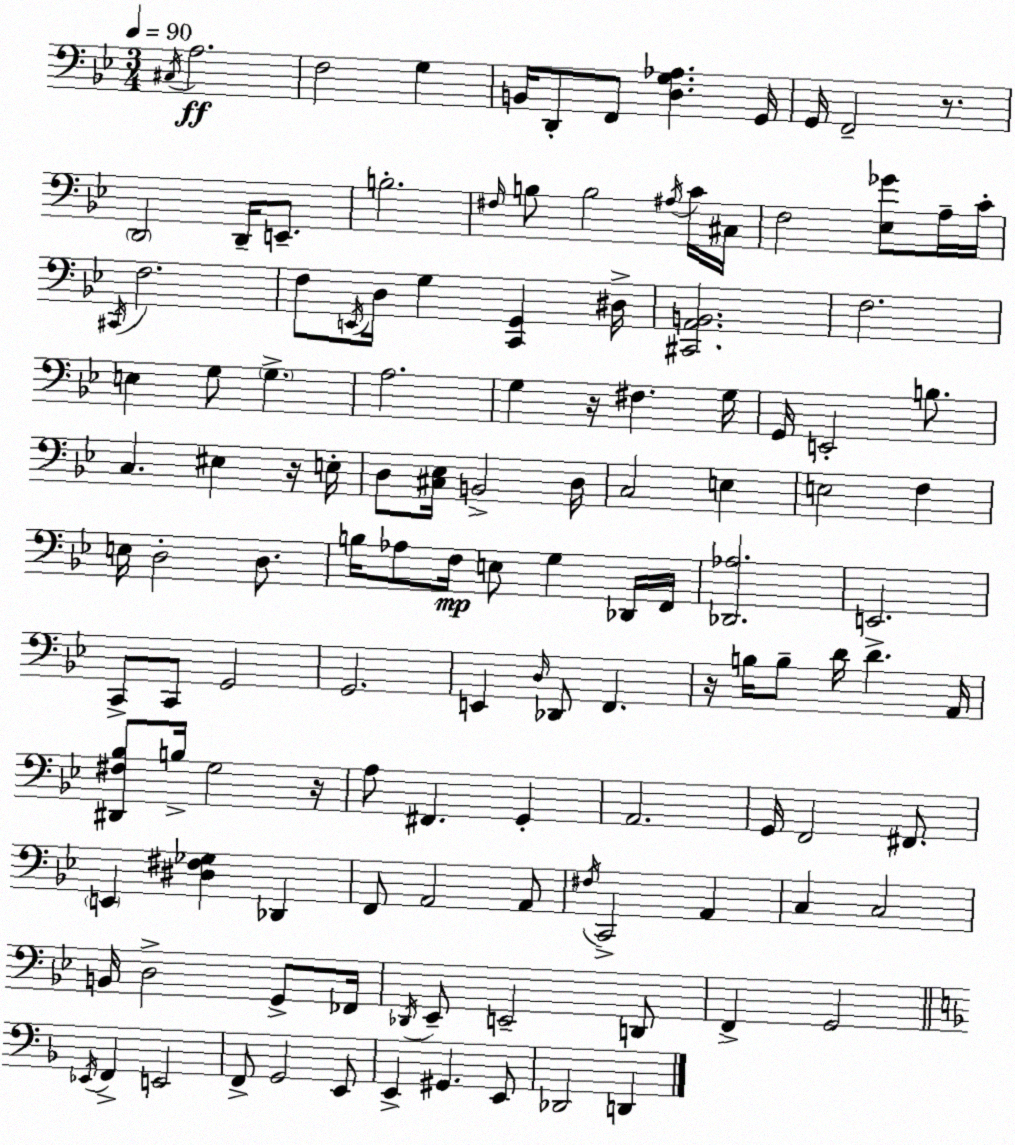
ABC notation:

X:1
T:
M:3/4
L:1/8
Q:1/4=90
K:Gm clef=bass
{/^C,/2} !ff!A,6 | F,4 G,2 | =B,,/2 .D,, F,, [D,G,_A,]3 G,,/2 | G,,/2 !tenuto!F,,4 z3/2 |
D,,4 !tenuto!D,,/2 !tenuto!=E,,3/2 | .=B,6 | {^F,/2} =B, =B,4 {/^A,/2} C/2 ^C,/2 | F,4 [E,_G] !tenuto!A,/2 .C/2 |
{/^C,,/2} F,6 | F, {/=E,,/2} D,/2 G,2 [C,,G,,]2 !accent!^D,/2 | [^C,,A,,=B,,]6 | F,6 |
=E,2 G, !accent!G,3 | A,6 | G,2 z/2 ^F,3 G,/2 | G,,/2 .=E,,4 =B,3/2 |
C,3 ^E,2 z/2 .=E,/2 | D, [^C,E,]/2 !accent!=B,,4 D,/2 | C,4 =E,2 | =E,4 F,2 |
=E,/2 .D,4 D,3/2 | =B,/2 _A, !mp!F,/2 =E, G,2 _D,,/2 F,,/2 | [_D,,_A,]6 | =E,,6 |
!accent!C,, C,, G,,4 | G,,6 | =E,,2 {D,/2} _D,, F,,3 | z/2 =B,/2 !tenuto!=B, D/2 !accent!D3 A,,/2 |
[^D,,^F,B,] !accent!=B,/2 G,4 z/2 | A, ^F,,3 .G,,2 | A,,6 | G,,/2 F,,4 ^F,,3/2 |
=E,,2 [^D,^F,_G,]2 _D,,2 | F,, A,,4 A,, | {/^F,/2} !accent!C,,4 A,,2 | C,2 C,4 |
=B,,/2 !accent!D,4 !accent!G,, _F,,/2 | {/_D,,/2} !tenuto!E,, !tenuto!=E,,4 =D,, | !accent!F,,2 G,,4 ||
K:F clef=bass
{/_E,,/2} !accent!F,,2 =E,,4 | !accent!F,, G,,4 E,, | !accent!E,,2 ^G,,3 E,, | _D,,4 =D,,2 |]